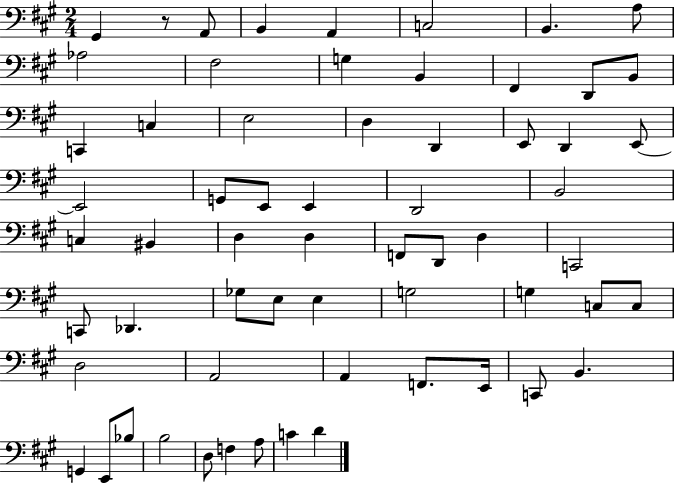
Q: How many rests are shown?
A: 1